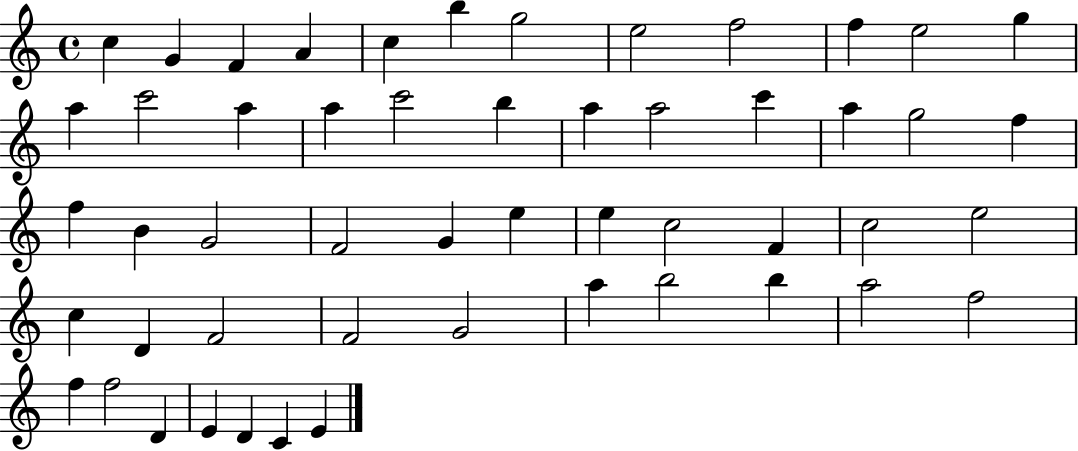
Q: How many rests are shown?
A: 0